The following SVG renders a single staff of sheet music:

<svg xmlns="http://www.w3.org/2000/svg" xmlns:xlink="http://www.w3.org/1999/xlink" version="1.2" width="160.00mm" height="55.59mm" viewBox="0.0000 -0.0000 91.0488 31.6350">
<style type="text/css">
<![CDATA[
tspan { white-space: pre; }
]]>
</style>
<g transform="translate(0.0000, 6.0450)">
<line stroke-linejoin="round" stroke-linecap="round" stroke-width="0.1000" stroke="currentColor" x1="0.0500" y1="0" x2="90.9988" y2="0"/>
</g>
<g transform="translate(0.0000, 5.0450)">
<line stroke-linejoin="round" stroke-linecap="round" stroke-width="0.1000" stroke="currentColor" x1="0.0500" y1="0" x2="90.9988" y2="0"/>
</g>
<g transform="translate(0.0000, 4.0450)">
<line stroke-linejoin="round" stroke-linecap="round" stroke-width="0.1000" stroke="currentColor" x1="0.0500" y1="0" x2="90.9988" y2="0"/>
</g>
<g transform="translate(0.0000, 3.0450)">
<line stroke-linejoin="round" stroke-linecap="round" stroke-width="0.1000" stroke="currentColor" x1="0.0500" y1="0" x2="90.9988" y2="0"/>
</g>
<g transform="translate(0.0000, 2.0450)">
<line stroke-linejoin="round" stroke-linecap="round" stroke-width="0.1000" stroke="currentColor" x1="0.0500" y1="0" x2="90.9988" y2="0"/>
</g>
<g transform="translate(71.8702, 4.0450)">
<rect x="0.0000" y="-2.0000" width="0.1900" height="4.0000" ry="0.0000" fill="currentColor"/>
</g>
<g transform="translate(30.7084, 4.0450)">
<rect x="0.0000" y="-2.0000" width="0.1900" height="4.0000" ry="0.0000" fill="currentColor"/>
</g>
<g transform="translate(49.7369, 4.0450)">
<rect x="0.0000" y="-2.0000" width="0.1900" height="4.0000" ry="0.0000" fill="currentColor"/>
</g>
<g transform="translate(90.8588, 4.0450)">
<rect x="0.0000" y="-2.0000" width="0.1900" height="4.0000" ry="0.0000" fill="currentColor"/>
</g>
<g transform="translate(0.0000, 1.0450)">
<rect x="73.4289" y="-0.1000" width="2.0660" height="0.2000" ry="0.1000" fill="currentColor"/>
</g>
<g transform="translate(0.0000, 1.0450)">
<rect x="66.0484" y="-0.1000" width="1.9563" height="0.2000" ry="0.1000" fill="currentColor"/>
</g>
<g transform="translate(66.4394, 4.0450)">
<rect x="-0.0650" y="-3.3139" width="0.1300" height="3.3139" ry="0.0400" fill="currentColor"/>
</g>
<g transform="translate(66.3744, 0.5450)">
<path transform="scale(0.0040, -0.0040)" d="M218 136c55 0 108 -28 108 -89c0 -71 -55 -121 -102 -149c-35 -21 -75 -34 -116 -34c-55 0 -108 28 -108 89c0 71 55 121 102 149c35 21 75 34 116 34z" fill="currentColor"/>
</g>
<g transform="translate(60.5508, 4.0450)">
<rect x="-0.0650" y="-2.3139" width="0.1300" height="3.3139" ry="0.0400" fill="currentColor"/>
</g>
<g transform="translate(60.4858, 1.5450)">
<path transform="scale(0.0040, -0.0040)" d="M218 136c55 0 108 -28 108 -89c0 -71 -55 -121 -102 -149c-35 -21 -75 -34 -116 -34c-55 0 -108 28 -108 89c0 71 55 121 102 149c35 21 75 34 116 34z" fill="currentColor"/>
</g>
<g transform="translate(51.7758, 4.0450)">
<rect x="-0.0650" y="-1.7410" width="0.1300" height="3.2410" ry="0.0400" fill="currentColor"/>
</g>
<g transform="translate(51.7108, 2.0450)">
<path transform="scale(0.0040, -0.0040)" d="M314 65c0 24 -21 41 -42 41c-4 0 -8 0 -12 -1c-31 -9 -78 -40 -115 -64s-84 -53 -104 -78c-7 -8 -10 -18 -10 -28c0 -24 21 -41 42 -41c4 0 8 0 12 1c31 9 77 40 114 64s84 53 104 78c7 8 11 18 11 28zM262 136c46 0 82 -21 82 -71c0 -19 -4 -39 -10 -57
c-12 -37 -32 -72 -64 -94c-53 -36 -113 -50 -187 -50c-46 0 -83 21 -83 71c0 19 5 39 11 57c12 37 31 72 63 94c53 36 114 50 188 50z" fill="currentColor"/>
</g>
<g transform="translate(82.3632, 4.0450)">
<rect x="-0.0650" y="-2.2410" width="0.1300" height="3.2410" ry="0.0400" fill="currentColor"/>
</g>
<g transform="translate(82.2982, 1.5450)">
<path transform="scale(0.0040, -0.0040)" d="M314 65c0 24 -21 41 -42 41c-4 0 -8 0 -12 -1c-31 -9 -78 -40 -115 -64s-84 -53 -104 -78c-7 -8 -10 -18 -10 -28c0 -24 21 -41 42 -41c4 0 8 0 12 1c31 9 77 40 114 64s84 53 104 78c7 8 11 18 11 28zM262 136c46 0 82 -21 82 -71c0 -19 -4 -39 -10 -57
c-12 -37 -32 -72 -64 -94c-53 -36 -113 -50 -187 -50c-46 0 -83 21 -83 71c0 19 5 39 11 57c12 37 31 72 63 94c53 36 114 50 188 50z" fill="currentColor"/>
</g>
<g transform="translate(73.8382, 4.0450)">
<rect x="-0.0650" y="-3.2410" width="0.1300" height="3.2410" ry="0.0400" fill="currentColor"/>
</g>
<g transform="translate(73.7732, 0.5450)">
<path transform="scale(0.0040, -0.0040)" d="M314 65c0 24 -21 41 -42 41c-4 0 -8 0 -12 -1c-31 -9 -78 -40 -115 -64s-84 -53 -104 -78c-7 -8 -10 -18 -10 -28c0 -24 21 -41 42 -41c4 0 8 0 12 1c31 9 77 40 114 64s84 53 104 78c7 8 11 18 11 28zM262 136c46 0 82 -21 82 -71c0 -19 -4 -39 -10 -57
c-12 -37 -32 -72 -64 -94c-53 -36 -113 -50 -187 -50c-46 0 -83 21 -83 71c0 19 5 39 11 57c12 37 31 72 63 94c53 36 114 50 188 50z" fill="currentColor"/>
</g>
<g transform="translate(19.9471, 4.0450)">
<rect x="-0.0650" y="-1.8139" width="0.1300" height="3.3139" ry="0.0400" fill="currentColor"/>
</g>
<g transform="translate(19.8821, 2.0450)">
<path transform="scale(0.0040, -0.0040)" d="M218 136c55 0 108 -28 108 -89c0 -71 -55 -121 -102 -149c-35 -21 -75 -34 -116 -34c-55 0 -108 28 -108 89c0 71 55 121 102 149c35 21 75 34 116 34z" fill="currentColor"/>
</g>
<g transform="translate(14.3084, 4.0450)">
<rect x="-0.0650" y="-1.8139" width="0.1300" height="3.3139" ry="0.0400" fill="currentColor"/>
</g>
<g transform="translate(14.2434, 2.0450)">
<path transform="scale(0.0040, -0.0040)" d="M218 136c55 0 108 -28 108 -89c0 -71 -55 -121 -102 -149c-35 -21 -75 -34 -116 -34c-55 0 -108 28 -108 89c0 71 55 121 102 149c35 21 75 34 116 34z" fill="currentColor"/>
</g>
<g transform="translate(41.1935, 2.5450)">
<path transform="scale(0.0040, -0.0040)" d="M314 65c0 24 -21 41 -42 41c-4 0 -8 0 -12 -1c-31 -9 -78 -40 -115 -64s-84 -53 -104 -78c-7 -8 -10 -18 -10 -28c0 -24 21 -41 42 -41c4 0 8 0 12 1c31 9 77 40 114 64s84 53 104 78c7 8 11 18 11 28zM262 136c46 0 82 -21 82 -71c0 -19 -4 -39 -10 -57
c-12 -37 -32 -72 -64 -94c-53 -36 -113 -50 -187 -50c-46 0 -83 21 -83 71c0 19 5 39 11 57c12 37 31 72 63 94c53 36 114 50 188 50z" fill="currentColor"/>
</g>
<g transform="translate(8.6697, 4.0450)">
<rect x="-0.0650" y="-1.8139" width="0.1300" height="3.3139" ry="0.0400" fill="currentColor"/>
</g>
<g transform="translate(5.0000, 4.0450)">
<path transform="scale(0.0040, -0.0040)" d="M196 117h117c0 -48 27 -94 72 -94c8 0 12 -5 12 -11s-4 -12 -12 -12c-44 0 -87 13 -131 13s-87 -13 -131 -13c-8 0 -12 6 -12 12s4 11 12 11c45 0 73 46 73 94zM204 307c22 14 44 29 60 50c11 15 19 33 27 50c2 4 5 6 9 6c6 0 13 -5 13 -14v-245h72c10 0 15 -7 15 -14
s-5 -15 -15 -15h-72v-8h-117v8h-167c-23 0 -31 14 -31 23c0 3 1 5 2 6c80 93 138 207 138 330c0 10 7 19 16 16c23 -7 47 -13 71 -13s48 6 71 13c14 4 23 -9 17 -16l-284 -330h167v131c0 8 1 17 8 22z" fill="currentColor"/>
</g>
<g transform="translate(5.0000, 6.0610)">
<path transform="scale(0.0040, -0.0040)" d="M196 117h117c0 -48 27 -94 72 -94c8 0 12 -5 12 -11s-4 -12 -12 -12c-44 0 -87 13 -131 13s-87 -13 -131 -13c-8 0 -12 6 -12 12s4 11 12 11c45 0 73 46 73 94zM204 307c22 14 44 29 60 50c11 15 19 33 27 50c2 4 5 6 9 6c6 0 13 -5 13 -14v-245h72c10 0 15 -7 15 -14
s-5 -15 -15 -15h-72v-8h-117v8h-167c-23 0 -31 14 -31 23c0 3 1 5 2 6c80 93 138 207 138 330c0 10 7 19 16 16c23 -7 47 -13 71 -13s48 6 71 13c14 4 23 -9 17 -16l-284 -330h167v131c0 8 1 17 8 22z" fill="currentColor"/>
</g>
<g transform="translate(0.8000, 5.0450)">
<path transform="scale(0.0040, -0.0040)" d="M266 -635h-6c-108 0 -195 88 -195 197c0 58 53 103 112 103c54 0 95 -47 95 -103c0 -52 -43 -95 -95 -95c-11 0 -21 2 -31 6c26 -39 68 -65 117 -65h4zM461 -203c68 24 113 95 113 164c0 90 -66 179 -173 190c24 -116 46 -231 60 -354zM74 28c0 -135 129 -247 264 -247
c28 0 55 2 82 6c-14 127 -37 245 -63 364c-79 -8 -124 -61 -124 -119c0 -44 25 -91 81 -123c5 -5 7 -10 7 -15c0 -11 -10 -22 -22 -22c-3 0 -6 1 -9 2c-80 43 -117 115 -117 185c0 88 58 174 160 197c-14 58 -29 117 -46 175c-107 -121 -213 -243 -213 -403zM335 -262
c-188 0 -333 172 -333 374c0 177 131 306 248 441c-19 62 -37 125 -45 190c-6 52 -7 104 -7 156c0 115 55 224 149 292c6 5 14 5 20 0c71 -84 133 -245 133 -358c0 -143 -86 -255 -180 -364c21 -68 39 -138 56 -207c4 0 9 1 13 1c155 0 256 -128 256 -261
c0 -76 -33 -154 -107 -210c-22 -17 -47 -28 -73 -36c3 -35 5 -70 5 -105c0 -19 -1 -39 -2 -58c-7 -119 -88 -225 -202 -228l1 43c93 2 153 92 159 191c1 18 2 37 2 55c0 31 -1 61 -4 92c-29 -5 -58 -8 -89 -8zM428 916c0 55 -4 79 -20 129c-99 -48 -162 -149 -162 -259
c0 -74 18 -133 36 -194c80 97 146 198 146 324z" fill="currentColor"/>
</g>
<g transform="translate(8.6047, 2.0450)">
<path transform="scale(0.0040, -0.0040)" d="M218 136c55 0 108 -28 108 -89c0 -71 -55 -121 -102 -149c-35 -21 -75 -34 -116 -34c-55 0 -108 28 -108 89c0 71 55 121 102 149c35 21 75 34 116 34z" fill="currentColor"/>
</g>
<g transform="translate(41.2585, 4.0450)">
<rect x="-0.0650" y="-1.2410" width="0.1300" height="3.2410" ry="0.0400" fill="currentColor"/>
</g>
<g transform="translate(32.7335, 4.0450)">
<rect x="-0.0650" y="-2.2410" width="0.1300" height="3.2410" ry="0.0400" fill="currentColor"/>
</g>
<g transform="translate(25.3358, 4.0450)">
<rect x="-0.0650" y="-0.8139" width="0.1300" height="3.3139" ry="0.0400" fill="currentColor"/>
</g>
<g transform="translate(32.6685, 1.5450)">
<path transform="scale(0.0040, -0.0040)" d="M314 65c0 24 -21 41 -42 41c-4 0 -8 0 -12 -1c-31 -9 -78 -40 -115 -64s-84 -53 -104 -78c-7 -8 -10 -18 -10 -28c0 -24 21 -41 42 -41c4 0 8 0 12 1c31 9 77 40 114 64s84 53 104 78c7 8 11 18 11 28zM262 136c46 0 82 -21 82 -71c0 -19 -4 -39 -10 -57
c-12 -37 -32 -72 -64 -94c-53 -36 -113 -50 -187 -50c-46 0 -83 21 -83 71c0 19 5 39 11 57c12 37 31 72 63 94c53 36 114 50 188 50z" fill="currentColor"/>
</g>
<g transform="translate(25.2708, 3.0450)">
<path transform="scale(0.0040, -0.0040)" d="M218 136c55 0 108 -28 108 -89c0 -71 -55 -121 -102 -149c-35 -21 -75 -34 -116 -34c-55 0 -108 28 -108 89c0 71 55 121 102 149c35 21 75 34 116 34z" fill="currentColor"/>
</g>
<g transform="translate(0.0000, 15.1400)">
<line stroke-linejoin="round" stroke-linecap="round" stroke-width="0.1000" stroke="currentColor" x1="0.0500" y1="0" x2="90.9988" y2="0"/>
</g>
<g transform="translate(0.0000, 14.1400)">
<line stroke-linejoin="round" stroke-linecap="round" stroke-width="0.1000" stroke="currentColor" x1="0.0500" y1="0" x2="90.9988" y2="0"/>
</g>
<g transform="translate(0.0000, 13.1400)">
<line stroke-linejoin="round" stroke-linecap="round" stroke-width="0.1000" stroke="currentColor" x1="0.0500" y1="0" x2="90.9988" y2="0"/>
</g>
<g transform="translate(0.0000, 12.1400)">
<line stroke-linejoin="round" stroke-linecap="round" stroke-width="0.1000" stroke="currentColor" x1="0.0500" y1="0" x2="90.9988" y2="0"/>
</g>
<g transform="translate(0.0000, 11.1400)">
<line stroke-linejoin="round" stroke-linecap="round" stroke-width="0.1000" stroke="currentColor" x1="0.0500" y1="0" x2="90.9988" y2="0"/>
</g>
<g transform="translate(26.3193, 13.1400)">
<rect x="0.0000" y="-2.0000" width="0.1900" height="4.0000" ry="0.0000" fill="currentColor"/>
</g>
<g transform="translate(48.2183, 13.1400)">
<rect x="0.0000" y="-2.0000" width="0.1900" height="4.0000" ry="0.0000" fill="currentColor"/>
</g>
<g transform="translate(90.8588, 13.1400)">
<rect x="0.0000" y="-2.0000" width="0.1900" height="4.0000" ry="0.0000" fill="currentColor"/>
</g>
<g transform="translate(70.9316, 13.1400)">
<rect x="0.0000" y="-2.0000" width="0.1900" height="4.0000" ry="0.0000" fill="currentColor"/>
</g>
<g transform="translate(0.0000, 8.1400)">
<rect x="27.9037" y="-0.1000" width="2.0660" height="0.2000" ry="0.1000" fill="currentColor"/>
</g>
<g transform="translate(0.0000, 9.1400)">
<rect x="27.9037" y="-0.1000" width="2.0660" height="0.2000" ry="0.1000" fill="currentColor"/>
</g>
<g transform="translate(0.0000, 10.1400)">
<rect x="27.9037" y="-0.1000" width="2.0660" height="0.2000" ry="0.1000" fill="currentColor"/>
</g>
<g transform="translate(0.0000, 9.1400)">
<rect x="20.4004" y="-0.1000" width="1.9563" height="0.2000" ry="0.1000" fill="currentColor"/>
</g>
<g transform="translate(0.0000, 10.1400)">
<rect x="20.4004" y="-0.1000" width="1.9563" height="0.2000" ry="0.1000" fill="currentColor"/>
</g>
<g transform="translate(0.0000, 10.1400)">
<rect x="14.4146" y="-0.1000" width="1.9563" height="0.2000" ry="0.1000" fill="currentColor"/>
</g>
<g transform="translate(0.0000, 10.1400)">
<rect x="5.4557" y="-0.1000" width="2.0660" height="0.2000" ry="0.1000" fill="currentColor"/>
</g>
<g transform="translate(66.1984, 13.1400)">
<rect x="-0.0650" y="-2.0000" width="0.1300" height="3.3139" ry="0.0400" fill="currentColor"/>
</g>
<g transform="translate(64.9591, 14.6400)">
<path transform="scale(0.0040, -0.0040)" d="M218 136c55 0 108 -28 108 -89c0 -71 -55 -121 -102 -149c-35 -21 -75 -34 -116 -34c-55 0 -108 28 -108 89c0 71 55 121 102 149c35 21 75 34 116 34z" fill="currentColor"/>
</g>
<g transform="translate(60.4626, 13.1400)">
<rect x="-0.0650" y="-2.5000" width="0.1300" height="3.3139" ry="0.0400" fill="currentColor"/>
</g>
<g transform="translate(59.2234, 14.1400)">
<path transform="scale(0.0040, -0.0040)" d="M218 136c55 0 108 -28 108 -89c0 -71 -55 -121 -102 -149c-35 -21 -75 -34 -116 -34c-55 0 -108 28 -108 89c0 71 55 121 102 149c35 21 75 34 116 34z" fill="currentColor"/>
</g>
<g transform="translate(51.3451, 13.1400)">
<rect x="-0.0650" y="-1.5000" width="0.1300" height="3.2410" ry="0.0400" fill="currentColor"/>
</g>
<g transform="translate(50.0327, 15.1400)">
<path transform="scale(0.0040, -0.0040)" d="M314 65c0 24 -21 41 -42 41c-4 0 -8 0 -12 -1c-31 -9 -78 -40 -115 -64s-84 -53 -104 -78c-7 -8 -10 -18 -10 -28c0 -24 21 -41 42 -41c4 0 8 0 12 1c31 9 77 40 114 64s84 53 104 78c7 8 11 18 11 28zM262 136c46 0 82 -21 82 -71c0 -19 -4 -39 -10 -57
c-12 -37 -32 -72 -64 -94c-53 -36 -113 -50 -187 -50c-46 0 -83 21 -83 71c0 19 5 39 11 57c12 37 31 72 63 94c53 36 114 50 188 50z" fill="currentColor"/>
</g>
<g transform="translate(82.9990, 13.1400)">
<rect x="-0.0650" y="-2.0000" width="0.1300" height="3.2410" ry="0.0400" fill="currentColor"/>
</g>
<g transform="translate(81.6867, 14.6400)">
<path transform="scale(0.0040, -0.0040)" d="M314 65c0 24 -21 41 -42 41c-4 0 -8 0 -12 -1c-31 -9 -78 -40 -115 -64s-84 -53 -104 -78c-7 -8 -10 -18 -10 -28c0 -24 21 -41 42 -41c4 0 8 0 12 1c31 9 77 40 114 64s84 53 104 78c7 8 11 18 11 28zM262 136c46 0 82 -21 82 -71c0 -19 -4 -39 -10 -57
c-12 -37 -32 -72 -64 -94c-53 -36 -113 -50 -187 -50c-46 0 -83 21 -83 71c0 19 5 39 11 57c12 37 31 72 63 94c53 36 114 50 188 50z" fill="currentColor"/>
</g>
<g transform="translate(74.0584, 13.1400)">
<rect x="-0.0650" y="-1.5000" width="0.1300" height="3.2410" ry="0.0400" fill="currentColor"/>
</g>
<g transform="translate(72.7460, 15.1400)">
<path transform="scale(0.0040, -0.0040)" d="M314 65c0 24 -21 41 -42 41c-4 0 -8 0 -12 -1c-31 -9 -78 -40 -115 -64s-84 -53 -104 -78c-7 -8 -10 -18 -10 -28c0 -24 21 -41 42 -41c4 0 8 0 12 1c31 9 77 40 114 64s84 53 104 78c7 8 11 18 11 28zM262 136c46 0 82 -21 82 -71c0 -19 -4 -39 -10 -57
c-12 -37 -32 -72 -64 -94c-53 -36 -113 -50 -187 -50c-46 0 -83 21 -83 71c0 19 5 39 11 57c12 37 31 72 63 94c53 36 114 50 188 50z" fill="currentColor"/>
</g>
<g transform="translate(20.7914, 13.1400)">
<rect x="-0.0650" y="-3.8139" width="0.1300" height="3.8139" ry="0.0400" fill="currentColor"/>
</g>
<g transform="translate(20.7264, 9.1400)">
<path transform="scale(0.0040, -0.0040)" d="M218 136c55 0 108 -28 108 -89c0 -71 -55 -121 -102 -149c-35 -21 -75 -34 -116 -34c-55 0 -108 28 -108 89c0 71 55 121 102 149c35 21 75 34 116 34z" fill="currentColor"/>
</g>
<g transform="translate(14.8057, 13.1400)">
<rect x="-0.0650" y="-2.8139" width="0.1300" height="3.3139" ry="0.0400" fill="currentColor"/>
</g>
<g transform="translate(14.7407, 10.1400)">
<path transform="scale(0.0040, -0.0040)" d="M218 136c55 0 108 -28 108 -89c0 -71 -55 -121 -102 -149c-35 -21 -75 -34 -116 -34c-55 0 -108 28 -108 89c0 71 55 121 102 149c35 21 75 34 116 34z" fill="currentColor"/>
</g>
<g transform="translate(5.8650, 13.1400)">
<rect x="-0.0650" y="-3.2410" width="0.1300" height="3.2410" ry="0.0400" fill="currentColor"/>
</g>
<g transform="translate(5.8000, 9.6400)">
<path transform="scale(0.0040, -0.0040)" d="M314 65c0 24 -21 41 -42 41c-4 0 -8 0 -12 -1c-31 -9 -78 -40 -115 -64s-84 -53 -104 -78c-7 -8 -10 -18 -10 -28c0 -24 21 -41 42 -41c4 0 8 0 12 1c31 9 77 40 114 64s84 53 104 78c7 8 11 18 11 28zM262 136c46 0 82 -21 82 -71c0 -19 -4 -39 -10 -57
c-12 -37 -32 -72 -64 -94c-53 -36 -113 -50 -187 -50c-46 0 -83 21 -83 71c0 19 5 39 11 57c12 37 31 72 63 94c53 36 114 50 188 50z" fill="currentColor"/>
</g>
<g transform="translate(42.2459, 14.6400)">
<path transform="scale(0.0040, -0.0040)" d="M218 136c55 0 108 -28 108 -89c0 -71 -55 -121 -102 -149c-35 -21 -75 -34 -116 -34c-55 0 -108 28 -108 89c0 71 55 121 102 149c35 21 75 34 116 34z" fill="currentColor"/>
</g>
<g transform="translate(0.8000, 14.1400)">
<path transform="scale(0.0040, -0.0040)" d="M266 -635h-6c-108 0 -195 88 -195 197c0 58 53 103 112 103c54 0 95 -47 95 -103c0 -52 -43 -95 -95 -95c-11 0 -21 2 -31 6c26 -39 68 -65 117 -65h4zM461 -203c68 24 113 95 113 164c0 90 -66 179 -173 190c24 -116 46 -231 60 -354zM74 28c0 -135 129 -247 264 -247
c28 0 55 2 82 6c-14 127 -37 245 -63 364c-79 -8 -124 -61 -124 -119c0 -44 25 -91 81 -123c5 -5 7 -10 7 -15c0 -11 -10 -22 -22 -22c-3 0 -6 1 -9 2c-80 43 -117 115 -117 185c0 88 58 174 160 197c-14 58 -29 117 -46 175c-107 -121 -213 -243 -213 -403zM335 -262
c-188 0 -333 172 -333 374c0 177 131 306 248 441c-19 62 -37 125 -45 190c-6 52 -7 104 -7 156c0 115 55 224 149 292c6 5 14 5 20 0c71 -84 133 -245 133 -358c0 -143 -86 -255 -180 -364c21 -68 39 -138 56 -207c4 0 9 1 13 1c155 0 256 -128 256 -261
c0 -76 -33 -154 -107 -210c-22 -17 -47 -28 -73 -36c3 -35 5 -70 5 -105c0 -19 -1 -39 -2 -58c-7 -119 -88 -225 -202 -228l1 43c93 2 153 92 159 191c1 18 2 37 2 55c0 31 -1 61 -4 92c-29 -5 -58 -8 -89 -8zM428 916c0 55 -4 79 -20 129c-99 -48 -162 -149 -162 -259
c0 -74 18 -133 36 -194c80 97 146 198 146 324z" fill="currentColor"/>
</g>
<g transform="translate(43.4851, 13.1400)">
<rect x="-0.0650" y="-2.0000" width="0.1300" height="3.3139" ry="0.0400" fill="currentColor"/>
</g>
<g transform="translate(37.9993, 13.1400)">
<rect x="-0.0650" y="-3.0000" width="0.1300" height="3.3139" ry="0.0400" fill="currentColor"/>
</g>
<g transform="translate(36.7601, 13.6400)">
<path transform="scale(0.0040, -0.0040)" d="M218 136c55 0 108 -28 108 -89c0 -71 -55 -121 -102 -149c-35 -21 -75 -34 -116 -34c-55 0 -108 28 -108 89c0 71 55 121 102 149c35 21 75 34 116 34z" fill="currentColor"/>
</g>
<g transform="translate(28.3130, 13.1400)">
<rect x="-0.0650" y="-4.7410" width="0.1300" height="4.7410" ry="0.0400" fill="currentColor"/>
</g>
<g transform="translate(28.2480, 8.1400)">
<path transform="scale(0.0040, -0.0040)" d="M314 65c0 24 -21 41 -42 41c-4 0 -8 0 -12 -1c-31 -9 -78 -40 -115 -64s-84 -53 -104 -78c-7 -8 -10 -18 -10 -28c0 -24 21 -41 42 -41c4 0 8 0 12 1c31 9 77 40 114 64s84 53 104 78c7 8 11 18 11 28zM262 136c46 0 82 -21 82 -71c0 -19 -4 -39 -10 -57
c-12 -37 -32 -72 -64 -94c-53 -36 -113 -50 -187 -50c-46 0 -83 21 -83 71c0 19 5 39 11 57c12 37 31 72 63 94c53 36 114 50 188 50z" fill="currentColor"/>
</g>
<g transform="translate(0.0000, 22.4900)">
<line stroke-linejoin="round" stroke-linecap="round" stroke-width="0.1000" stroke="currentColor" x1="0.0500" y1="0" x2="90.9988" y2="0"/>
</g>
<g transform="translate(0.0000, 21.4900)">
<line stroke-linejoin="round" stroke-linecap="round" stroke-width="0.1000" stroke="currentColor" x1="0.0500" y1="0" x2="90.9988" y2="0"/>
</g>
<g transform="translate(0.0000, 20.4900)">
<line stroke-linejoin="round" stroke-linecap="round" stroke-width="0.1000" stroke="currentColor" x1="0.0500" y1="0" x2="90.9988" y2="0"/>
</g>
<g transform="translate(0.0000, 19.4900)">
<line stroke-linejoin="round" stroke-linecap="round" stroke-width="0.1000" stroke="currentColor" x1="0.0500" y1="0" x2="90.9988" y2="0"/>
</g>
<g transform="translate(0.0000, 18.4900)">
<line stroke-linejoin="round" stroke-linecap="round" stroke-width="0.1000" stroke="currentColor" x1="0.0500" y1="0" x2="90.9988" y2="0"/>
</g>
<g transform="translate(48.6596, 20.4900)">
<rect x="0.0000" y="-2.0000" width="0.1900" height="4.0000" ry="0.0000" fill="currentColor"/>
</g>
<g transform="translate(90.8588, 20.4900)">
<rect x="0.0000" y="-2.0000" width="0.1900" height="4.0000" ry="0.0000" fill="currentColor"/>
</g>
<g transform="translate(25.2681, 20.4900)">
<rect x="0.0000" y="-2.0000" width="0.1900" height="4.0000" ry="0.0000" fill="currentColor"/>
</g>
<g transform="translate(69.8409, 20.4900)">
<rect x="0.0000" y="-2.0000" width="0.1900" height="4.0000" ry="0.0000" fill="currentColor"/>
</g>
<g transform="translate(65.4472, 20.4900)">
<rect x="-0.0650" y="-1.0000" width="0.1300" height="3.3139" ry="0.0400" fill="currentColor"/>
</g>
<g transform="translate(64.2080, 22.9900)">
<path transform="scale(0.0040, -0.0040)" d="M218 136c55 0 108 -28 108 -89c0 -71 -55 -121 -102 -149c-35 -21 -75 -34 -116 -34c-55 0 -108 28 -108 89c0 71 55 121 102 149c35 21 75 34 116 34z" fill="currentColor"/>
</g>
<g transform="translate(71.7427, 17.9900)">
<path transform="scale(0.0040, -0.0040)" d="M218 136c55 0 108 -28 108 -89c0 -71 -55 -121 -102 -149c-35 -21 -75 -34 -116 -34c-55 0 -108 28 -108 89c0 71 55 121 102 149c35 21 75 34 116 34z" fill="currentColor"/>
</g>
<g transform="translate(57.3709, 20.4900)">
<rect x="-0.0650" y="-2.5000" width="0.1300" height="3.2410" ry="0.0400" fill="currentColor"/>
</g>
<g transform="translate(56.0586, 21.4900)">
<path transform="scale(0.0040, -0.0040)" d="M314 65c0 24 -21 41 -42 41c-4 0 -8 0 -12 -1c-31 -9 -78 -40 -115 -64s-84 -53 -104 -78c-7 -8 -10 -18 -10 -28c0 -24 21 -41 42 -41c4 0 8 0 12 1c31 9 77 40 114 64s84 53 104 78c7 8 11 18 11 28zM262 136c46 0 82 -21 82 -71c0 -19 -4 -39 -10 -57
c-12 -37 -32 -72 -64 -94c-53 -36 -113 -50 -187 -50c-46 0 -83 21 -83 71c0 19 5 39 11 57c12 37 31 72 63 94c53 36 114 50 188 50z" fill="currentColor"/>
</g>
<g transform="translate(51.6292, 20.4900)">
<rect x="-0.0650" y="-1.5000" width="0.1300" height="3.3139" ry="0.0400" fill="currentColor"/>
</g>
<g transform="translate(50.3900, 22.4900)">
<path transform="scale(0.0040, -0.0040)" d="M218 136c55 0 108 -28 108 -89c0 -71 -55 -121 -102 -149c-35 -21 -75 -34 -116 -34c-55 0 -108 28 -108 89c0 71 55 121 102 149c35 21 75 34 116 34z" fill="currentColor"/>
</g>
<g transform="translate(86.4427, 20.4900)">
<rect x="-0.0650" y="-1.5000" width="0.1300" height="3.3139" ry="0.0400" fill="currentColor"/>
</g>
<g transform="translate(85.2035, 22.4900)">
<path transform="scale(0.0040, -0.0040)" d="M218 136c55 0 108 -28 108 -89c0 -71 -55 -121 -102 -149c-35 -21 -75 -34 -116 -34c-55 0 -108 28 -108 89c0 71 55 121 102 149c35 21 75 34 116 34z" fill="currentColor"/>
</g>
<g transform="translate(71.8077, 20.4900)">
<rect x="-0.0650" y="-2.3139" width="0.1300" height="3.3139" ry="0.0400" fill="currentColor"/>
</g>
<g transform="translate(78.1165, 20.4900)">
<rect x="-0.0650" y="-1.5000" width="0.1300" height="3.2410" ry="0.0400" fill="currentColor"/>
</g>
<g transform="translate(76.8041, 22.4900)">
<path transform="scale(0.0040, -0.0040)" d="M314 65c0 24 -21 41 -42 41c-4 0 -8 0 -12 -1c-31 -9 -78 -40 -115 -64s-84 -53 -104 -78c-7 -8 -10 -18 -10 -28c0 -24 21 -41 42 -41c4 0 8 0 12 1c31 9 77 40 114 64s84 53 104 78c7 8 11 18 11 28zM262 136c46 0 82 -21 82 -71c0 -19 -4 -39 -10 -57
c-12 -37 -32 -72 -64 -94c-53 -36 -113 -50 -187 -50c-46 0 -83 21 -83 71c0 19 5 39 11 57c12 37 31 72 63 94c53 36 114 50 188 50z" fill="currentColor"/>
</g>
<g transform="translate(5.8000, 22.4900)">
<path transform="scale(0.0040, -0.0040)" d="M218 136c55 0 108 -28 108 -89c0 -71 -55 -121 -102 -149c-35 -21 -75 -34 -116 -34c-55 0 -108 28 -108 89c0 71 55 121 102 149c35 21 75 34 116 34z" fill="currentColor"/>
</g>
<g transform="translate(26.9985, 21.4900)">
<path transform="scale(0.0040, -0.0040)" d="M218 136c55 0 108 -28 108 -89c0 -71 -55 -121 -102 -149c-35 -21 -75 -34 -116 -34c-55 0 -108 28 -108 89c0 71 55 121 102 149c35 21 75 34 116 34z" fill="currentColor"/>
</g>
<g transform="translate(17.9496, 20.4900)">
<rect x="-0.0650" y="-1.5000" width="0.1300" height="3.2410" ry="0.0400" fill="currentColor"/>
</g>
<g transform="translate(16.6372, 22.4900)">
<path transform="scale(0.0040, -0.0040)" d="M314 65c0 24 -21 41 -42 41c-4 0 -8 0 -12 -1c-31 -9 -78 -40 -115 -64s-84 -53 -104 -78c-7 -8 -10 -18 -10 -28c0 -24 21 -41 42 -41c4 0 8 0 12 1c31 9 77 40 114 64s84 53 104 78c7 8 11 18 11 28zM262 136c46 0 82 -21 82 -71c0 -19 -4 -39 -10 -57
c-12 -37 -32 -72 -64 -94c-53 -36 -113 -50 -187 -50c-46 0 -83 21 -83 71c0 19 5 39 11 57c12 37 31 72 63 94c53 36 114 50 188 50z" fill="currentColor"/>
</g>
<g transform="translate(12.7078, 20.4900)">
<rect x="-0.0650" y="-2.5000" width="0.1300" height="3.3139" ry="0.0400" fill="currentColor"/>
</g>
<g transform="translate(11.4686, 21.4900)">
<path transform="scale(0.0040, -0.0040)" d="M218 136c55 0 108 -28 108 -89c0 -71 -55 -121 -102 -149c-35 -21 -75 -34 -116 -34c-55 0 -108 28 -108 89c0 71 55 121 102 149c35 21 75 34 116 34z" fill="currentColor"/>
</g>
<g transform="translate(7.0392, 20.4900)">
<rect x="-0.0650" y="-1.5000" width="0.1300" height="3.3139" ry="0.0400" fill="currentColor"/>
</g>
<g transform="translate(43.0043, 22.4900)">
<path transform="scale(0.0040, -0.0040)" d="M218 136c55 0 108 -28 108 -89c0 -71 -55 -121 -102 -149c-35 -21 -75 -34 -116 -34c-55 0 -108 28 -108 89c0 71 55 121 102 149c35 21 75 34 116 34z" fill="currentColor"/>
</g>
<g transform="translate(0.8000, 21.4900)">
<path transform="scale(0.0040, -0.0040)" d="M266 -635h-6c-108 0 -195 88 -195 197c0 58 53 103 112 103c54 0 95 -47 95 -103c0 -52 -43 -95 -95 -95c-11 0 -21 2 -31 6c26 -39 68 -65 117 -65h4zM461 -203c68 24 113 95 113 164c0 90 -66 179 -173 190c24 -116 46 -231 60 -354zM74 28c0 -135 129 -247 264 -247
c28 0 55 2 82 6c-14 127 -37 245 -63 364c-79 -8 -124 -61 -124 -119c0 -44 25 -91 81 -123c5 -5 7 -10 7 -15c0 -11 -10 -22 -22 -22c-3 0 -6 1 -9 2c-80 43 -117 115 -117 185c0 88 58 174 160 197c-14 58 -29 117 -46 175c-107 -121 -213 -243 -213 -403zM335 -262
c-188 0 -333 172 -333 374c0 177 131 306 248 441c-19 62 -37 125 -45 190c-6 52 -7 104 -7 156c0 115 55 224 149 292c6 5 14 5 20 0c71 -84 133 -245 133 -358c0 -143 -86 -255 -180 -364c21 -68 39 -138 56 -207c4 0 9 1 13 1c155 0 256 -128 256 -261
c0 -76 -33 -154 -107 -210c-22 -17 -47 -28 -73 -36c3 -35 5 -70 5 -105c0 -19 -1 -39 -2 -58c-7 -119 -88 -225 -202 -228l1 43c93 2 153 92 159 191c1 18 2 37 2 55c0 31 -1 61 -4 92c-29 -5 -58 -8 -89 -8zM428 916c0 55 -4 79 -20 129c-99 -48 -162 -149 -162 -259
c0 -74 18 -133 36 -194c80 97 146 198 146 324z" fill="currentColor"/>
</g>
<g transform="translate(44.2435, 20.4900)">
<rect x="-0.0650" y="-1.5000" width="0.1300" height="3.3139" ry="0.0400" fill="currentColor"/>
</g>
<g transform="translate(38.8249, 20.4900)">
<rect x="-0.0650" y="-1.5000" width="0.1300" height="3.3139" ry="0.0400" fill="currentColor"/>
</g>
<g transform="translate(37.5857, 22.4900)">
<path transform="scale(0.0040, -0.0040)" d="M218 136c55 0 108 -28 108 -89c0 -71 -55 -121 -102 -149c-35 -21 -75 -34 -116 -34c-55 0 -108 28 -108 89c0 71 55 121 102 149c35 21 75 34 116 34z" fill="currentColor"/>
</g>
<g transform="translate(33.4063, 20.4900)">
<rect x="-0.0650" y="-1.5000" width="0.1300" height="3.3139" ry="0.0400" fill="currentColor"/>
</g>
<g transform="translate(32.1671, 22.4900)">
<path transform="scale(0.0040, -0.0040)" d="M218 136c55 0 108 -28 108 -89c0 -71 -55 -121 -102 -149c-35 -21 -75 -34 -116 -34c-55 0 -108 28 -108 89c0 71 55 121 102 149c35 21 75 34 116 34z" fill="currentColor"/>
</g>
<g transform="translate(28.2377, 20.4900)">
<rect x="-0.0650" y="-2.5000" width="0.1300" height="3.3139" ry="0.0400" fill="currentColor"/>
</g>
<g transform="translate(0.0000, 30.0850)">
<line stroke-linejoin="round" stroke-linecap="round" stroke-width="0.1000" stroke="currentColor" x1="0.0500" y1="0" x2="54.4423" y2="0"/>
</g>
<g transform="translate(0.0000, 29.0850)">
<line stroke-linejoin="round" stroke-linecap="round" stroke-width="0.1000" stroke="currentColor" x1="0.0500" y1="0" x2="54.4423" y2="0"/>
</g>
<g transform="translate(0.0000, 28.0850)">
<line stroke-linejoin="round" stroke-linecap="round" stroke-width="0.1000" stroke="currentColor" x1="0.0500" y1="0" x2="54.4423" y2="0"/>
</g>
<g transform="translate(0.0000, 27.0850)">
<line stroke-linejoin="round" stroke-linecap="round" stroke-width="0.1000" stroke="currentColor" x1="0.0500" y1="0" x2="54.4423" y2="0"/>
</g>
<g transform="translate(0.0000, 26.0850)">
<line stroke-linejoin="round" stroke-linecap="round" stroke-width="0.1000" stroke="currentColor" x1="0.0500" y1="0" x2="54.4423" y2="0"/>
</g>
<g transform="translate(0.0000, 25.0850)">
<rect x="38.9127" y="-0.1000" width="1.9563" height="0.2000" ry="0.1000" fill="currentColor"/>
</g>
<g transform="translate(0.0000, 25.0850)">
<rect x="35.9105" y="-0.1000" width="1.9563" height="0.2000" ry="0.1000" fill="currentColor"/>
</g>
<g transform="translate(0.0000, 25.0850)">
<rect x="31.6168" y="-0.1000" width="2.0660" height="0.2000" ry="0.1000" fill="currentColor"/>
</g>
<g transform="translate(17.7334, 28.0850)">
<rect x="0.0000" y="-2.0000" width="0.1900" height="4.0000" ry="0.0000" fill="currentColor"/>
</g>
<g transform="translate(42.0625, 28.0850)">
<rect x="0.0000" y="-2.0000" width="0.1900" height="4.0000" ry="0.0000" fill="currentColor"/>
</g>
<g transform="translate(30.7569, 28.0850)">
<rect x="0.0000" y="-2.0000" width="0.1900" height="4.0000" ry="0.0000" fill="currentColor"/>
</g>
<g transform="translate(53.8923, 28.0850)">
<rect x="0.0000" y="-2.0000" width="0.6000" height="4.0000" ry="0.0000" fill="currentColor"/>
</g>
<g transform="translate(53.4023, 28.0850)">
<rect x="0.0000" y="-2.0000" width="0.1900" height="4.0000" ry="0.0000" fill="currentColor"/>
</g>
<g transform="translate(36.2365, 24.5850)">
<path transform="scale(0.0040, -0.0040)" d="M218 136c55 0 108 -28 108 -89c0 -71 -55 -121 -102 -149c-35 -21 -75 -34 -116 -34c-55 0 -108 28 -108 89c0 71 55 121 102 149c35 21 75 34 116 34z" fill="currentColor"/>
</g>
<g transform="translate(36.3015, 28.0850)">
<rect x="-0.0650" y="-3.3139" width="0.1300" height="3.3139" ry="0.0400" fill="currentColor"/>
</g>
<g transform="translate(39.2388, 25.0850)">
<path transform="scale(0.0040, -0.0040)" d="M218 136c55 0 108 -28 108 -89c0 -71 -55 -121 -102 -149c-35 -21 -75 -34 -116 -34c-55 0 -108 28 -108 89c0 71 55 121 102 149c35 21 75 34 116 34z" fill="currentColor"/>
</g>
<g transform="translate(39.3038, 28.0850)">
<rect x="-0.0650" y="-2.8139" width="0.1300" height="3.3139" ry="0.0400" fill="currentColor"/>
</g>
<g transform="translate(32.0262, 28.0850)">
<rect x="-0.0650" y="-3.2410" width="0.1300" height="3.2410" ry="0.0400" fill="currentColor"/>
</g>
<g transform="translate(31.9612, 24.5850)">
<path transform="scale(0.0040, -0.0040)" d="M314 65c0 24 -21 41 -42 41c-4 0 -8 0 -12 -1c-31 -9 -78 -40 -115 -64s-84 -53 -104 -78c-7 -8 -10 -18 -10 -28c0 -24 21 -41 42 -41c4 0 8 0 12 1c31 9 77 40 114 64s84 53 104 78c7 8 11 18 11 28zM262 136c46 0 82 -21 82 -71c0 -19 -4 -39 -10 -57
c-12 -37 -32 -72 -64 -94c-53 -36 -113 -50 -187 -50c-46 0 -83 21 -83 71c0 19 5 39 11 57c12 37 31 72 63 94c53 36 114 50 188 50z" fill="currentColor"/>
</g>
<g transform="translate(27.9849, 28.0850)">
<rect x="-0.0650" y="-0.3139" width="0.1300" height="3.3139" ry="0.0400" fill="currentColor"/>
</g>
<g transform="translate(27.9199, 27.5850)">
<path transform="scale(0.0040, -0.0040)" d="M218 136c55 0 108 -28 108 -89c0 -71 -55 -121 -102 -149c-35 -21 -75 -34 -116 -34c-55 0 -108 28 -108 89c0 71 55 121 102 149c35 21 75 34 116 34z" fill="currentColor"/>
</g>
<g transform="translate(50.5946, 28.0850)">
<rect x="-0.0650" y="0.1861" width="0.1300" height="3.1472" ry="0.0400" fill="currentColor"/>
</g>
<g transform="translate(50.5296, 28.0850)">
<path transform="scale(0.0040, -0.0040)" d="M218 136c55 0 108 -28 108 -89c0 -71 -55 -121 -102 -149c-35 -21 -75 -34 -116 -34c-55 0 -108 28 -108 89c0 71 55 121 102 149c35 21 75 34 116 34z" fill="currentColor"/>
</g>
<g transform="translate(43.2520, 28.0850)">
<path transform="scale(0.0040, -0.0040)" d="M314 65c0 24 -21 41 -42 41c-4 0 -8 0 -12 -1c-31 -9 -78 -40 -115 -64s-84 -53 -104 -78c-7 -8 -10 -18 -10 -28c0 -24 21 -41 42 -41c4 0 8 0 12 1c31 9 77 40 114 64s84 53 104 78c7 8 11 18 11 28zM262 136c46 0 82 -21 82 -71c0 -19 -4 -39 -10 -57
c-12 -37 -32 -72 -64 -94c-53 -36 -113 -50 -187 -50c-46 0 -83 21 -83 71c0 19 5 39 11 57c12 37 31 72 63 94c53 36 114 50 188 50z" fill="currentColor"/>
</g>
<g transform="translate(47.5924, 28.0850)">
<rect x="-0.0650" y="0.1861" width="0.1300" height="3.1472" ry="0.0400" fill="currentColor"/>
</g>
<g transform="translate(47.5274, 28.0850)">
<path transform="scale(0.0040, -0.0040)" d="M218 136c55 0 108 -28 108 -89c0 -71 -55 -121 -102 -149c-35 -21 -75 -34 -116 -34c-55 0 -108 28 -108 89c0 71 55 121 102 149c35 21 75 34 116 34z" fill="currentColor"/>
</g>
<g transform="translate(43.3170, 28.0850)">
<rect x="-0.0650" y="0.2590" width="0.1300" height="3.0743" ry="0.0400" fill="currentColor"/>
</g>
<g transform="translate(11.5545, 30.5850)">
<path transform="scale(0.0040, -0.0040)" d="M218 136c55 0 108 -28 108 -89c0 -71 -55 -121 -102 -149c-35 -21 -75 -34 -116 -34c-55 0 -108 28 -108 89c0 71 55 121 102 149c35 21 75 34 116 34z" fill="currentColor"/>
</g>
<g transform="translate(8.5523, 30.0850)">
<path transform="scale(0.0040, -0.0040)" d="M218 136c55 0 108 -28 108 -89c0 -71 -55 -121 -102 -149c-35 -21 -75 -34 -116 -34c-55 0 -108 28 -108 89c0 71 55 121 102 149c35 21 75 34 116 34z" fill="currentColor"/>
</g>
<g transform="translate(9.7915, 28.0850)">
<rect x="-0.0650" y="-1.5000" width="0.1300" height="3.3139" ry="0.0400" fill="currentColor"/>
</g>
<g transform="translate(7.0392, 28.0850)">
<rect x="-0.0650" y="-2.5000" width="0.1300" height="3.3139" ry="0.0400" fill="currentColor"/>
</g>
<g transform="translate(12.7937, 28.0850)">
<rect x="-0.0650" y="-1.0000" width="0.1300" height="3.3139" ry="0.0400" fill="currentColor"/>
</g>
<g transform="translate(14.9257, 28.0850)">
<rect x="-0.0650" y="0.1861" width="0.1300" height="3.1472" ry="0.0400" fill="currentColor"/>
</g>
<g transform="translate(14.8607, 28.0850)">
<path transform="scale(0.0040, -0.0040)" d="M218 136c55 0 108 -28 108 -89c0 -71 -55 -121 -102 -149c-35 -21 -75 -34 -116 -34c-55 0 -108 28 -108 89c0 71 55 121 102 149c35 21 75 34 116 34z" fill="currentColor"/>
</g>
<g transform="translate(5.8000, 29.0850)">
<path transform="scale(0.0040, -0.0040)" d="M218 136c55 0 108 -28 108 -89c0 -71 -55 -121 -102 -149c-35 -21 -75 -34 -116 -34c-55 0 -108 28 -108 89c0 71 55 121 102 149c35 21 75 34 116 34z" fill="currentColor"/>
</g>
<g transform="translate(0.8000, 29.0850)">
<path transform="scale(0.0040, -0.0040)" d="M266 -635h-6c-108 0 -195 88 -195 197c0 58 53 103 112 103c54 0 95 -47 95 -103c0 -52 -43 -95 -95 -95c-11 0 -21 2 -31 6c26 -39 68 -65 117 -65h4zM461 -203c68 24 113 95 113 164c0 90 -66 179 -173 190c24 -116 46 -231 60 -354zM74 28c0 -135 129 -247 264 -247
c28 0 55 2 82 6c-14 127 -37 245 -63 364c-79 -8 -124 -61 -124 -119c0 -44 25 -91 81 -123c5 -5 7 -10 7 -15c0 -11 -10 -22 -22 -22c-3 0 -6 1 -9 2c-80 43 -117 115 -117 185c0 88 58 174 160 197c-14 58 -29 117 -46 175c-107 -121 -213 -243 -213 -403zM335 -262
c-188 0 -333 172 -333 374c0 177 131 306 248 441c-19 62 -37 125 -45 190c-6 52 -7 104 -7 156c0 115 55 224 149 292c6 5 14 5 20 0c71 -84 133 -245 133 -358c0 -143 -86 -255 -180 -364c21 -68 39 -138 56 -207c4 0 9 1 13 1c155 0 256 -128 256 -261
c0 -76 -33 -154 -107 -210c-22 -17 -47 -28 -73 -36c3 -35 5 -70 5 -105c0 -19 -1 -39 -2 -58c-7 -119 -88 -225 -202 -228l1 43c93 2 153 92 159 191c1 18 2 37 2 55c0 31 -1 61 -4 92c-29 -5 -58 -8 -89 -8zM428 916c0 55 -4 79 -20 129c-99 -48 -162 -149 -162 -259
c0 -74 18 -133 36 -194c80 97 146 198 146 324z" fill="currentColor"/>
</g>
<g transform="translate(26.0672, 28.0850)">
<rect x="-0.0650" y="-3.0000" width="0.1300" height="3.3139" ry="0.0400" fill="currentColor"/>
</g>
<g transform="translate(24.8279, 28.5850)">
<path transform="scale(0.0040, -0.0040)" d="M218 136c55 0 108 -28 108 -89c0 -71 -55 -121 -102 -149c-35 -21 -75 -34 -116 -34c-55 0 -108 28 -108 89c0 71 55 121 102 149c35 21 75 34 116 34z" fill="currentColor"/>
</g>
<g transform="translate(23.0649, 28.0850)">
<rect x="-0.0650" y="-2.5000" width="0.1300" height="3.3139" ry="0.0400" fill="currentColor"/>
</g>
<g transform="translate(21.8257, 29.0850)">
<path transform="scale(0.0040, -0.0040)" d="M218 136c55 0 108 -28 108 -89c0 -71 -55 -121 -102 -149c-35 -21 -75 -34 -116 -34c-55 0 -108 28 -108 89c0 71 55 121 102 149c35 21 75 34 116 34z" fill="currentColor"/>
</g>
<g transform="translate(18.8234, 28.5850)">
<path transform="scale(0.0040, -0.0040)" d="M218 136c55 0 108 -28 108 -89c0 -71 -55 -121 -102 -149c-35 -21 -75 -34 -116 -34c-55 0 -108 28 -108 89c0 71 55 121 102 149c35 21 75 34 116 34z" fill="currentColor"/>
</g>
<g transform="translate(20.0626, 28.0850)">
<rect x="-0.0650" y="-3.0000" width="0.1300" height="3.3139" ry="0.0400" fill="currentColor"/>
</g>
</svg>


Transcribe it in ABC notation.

X:1
T:
M:4/4
L:1/8
K:C
f2 f2 f2 d2 | g4 e4 | f4 g2 b2 | b4 g4 |
b4 a2 c'2 | e'4 A2 F2 | E4 G2 F2 | E4 F4 |
E2 G2 E4 | G2 E2 E2 E2 | E2 G4 D2 | g2 E4 E2 |
G2 E2 D2 B2 | A2 G2 A2 c2 | b4 b2 a2 | B4 B2 B2 |]